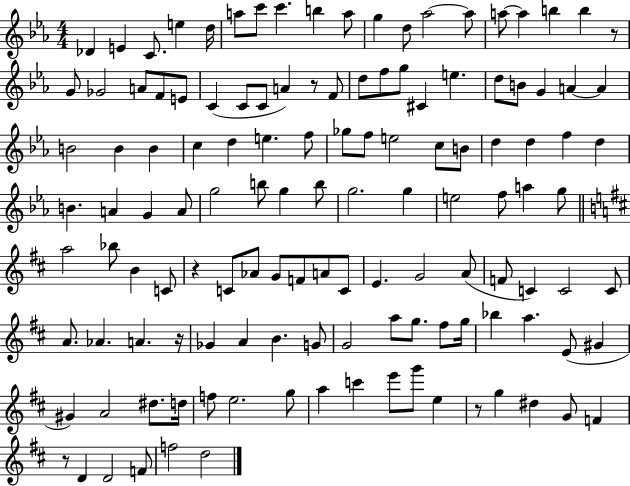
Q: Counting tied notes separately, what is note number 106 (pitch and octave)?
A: F5